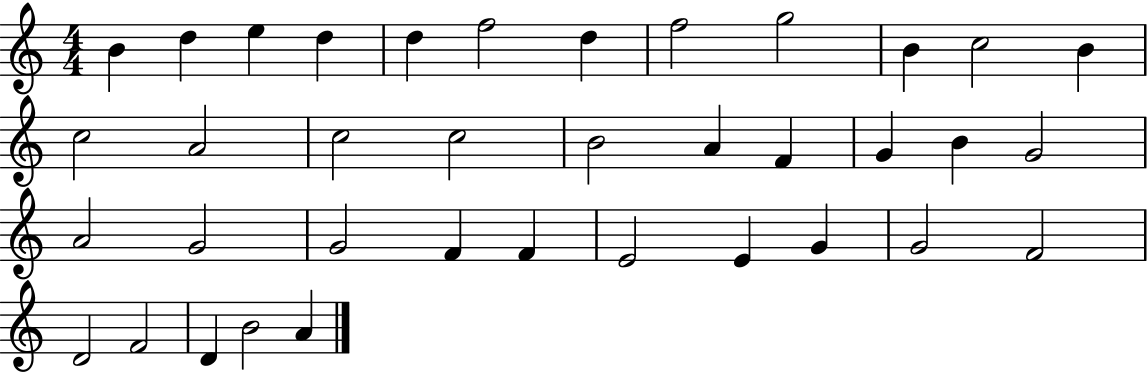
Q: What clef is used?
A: treble